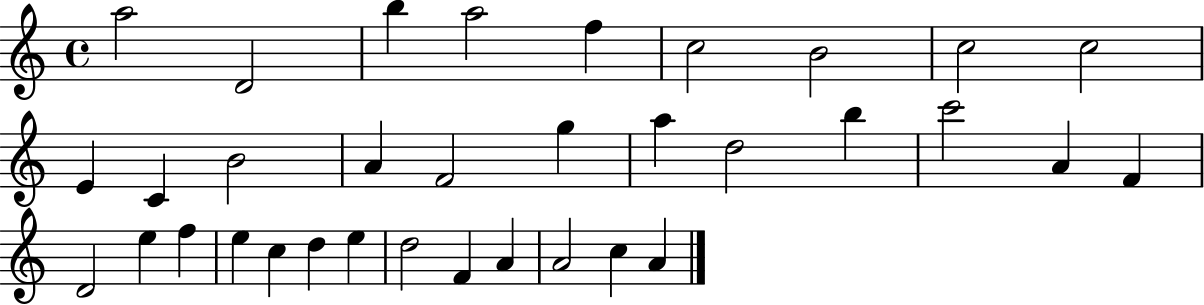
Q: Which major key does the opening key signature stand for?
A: C major